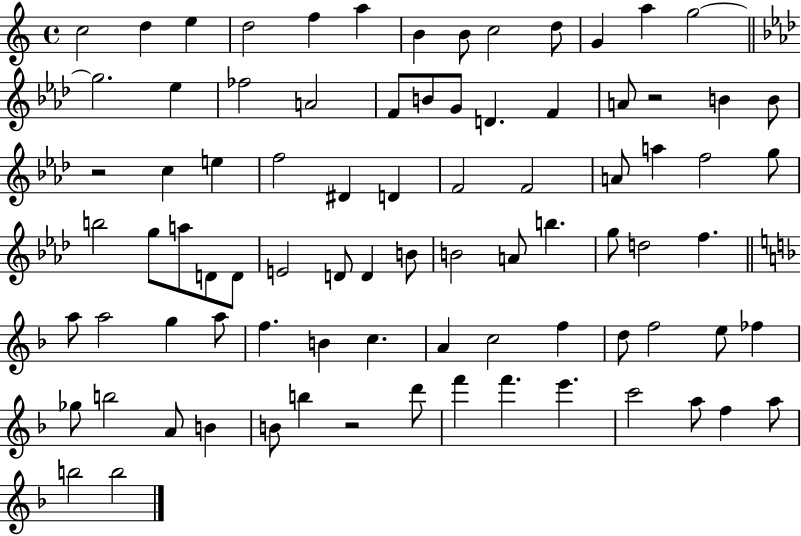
C5/h D5/q E5/q D5/h F5/q A5/q B4/q B4/e C5/h D5/e G4/q A5/q G5/h G5/h. Eb5/q Fb5/h A4/h F4/e B4/e G4/e D4/q. F4/q A4/e R/h B4/q B4/e R/h C5/q E5/q F5/h D#4/q D4/q F4/h F4/h A4/e A5/q F5/h G5/e B5/h G5/e A5/e D4/e D4/e E4/h D4/e D4/q B4/e B4/h A4/e B5/q. G5/e D5/h F5/q. A5/e A5/h G5/q A5/e F5/q. B4/q C5/q. A4/q C5/h F5/q D5/e F5/h E5/e Fb5/q Gb5/e B5/h A4/e B4/q B4/e B5/q R/h D6/e F6/q F6/q. E6/q. C6/h A5/e F5/q A5/e B5/h B5/h